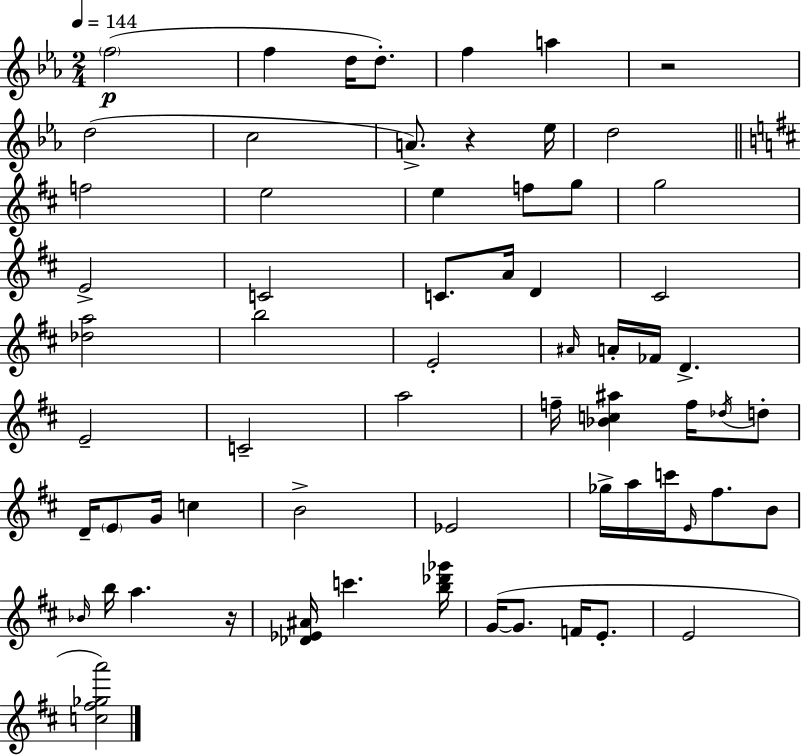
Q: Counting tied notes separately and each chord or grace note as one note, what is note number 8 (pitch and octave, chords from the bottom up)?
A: C5